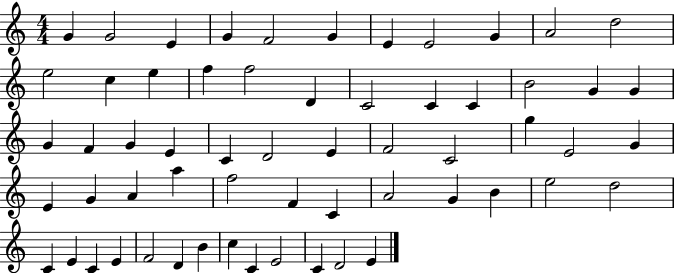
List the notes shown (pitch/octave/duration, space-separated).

G4/q G4/h E4/q G4/q F4/h G4/q E4/q E4/h G4/q A4/h D5/h E5/h C5/q E5/q F5/q F5/h D4/q C4/h C4/q C4/q B4/h G4/q G4/q G4/q F4/q G4/q E4/q C4/q D4/h E4/q F4/h C4/h G5/q E4/h G4/q E4/q G4/q A4/q A5/q F5/h F4/q C4/q A4/h G4/q B4/q E5/h D5/h C4/q E4/q C4/q E4/q F4/h D4/q B4/q C5/q C4/q E4/h C4/q D4/h E4/q